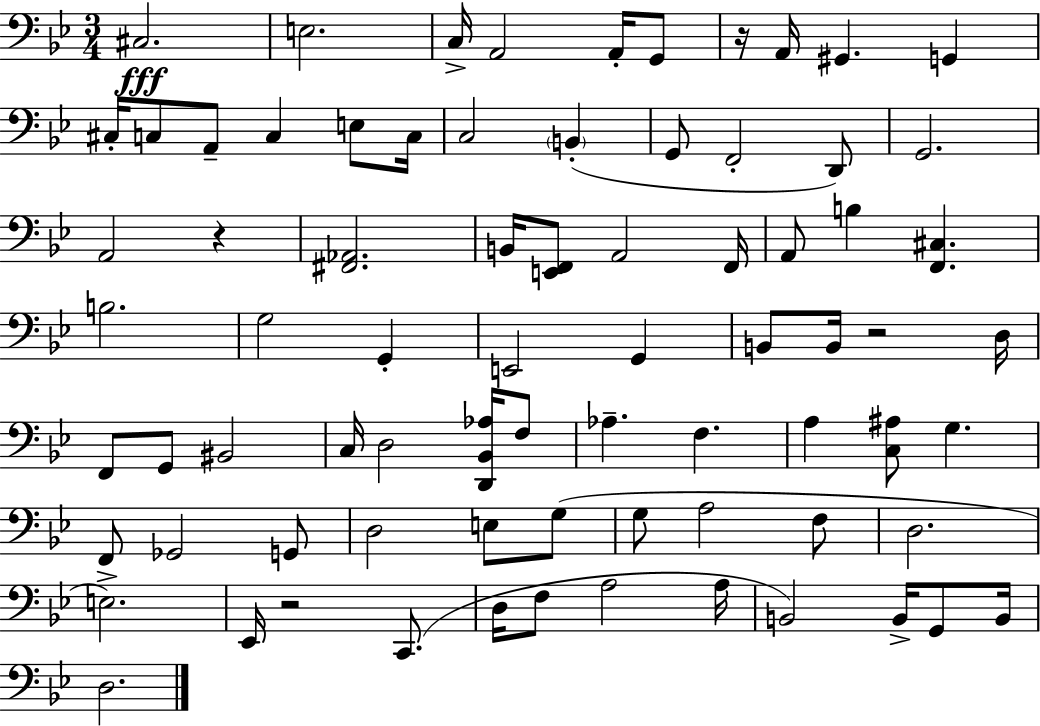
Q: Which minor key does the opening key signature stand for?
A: G minor